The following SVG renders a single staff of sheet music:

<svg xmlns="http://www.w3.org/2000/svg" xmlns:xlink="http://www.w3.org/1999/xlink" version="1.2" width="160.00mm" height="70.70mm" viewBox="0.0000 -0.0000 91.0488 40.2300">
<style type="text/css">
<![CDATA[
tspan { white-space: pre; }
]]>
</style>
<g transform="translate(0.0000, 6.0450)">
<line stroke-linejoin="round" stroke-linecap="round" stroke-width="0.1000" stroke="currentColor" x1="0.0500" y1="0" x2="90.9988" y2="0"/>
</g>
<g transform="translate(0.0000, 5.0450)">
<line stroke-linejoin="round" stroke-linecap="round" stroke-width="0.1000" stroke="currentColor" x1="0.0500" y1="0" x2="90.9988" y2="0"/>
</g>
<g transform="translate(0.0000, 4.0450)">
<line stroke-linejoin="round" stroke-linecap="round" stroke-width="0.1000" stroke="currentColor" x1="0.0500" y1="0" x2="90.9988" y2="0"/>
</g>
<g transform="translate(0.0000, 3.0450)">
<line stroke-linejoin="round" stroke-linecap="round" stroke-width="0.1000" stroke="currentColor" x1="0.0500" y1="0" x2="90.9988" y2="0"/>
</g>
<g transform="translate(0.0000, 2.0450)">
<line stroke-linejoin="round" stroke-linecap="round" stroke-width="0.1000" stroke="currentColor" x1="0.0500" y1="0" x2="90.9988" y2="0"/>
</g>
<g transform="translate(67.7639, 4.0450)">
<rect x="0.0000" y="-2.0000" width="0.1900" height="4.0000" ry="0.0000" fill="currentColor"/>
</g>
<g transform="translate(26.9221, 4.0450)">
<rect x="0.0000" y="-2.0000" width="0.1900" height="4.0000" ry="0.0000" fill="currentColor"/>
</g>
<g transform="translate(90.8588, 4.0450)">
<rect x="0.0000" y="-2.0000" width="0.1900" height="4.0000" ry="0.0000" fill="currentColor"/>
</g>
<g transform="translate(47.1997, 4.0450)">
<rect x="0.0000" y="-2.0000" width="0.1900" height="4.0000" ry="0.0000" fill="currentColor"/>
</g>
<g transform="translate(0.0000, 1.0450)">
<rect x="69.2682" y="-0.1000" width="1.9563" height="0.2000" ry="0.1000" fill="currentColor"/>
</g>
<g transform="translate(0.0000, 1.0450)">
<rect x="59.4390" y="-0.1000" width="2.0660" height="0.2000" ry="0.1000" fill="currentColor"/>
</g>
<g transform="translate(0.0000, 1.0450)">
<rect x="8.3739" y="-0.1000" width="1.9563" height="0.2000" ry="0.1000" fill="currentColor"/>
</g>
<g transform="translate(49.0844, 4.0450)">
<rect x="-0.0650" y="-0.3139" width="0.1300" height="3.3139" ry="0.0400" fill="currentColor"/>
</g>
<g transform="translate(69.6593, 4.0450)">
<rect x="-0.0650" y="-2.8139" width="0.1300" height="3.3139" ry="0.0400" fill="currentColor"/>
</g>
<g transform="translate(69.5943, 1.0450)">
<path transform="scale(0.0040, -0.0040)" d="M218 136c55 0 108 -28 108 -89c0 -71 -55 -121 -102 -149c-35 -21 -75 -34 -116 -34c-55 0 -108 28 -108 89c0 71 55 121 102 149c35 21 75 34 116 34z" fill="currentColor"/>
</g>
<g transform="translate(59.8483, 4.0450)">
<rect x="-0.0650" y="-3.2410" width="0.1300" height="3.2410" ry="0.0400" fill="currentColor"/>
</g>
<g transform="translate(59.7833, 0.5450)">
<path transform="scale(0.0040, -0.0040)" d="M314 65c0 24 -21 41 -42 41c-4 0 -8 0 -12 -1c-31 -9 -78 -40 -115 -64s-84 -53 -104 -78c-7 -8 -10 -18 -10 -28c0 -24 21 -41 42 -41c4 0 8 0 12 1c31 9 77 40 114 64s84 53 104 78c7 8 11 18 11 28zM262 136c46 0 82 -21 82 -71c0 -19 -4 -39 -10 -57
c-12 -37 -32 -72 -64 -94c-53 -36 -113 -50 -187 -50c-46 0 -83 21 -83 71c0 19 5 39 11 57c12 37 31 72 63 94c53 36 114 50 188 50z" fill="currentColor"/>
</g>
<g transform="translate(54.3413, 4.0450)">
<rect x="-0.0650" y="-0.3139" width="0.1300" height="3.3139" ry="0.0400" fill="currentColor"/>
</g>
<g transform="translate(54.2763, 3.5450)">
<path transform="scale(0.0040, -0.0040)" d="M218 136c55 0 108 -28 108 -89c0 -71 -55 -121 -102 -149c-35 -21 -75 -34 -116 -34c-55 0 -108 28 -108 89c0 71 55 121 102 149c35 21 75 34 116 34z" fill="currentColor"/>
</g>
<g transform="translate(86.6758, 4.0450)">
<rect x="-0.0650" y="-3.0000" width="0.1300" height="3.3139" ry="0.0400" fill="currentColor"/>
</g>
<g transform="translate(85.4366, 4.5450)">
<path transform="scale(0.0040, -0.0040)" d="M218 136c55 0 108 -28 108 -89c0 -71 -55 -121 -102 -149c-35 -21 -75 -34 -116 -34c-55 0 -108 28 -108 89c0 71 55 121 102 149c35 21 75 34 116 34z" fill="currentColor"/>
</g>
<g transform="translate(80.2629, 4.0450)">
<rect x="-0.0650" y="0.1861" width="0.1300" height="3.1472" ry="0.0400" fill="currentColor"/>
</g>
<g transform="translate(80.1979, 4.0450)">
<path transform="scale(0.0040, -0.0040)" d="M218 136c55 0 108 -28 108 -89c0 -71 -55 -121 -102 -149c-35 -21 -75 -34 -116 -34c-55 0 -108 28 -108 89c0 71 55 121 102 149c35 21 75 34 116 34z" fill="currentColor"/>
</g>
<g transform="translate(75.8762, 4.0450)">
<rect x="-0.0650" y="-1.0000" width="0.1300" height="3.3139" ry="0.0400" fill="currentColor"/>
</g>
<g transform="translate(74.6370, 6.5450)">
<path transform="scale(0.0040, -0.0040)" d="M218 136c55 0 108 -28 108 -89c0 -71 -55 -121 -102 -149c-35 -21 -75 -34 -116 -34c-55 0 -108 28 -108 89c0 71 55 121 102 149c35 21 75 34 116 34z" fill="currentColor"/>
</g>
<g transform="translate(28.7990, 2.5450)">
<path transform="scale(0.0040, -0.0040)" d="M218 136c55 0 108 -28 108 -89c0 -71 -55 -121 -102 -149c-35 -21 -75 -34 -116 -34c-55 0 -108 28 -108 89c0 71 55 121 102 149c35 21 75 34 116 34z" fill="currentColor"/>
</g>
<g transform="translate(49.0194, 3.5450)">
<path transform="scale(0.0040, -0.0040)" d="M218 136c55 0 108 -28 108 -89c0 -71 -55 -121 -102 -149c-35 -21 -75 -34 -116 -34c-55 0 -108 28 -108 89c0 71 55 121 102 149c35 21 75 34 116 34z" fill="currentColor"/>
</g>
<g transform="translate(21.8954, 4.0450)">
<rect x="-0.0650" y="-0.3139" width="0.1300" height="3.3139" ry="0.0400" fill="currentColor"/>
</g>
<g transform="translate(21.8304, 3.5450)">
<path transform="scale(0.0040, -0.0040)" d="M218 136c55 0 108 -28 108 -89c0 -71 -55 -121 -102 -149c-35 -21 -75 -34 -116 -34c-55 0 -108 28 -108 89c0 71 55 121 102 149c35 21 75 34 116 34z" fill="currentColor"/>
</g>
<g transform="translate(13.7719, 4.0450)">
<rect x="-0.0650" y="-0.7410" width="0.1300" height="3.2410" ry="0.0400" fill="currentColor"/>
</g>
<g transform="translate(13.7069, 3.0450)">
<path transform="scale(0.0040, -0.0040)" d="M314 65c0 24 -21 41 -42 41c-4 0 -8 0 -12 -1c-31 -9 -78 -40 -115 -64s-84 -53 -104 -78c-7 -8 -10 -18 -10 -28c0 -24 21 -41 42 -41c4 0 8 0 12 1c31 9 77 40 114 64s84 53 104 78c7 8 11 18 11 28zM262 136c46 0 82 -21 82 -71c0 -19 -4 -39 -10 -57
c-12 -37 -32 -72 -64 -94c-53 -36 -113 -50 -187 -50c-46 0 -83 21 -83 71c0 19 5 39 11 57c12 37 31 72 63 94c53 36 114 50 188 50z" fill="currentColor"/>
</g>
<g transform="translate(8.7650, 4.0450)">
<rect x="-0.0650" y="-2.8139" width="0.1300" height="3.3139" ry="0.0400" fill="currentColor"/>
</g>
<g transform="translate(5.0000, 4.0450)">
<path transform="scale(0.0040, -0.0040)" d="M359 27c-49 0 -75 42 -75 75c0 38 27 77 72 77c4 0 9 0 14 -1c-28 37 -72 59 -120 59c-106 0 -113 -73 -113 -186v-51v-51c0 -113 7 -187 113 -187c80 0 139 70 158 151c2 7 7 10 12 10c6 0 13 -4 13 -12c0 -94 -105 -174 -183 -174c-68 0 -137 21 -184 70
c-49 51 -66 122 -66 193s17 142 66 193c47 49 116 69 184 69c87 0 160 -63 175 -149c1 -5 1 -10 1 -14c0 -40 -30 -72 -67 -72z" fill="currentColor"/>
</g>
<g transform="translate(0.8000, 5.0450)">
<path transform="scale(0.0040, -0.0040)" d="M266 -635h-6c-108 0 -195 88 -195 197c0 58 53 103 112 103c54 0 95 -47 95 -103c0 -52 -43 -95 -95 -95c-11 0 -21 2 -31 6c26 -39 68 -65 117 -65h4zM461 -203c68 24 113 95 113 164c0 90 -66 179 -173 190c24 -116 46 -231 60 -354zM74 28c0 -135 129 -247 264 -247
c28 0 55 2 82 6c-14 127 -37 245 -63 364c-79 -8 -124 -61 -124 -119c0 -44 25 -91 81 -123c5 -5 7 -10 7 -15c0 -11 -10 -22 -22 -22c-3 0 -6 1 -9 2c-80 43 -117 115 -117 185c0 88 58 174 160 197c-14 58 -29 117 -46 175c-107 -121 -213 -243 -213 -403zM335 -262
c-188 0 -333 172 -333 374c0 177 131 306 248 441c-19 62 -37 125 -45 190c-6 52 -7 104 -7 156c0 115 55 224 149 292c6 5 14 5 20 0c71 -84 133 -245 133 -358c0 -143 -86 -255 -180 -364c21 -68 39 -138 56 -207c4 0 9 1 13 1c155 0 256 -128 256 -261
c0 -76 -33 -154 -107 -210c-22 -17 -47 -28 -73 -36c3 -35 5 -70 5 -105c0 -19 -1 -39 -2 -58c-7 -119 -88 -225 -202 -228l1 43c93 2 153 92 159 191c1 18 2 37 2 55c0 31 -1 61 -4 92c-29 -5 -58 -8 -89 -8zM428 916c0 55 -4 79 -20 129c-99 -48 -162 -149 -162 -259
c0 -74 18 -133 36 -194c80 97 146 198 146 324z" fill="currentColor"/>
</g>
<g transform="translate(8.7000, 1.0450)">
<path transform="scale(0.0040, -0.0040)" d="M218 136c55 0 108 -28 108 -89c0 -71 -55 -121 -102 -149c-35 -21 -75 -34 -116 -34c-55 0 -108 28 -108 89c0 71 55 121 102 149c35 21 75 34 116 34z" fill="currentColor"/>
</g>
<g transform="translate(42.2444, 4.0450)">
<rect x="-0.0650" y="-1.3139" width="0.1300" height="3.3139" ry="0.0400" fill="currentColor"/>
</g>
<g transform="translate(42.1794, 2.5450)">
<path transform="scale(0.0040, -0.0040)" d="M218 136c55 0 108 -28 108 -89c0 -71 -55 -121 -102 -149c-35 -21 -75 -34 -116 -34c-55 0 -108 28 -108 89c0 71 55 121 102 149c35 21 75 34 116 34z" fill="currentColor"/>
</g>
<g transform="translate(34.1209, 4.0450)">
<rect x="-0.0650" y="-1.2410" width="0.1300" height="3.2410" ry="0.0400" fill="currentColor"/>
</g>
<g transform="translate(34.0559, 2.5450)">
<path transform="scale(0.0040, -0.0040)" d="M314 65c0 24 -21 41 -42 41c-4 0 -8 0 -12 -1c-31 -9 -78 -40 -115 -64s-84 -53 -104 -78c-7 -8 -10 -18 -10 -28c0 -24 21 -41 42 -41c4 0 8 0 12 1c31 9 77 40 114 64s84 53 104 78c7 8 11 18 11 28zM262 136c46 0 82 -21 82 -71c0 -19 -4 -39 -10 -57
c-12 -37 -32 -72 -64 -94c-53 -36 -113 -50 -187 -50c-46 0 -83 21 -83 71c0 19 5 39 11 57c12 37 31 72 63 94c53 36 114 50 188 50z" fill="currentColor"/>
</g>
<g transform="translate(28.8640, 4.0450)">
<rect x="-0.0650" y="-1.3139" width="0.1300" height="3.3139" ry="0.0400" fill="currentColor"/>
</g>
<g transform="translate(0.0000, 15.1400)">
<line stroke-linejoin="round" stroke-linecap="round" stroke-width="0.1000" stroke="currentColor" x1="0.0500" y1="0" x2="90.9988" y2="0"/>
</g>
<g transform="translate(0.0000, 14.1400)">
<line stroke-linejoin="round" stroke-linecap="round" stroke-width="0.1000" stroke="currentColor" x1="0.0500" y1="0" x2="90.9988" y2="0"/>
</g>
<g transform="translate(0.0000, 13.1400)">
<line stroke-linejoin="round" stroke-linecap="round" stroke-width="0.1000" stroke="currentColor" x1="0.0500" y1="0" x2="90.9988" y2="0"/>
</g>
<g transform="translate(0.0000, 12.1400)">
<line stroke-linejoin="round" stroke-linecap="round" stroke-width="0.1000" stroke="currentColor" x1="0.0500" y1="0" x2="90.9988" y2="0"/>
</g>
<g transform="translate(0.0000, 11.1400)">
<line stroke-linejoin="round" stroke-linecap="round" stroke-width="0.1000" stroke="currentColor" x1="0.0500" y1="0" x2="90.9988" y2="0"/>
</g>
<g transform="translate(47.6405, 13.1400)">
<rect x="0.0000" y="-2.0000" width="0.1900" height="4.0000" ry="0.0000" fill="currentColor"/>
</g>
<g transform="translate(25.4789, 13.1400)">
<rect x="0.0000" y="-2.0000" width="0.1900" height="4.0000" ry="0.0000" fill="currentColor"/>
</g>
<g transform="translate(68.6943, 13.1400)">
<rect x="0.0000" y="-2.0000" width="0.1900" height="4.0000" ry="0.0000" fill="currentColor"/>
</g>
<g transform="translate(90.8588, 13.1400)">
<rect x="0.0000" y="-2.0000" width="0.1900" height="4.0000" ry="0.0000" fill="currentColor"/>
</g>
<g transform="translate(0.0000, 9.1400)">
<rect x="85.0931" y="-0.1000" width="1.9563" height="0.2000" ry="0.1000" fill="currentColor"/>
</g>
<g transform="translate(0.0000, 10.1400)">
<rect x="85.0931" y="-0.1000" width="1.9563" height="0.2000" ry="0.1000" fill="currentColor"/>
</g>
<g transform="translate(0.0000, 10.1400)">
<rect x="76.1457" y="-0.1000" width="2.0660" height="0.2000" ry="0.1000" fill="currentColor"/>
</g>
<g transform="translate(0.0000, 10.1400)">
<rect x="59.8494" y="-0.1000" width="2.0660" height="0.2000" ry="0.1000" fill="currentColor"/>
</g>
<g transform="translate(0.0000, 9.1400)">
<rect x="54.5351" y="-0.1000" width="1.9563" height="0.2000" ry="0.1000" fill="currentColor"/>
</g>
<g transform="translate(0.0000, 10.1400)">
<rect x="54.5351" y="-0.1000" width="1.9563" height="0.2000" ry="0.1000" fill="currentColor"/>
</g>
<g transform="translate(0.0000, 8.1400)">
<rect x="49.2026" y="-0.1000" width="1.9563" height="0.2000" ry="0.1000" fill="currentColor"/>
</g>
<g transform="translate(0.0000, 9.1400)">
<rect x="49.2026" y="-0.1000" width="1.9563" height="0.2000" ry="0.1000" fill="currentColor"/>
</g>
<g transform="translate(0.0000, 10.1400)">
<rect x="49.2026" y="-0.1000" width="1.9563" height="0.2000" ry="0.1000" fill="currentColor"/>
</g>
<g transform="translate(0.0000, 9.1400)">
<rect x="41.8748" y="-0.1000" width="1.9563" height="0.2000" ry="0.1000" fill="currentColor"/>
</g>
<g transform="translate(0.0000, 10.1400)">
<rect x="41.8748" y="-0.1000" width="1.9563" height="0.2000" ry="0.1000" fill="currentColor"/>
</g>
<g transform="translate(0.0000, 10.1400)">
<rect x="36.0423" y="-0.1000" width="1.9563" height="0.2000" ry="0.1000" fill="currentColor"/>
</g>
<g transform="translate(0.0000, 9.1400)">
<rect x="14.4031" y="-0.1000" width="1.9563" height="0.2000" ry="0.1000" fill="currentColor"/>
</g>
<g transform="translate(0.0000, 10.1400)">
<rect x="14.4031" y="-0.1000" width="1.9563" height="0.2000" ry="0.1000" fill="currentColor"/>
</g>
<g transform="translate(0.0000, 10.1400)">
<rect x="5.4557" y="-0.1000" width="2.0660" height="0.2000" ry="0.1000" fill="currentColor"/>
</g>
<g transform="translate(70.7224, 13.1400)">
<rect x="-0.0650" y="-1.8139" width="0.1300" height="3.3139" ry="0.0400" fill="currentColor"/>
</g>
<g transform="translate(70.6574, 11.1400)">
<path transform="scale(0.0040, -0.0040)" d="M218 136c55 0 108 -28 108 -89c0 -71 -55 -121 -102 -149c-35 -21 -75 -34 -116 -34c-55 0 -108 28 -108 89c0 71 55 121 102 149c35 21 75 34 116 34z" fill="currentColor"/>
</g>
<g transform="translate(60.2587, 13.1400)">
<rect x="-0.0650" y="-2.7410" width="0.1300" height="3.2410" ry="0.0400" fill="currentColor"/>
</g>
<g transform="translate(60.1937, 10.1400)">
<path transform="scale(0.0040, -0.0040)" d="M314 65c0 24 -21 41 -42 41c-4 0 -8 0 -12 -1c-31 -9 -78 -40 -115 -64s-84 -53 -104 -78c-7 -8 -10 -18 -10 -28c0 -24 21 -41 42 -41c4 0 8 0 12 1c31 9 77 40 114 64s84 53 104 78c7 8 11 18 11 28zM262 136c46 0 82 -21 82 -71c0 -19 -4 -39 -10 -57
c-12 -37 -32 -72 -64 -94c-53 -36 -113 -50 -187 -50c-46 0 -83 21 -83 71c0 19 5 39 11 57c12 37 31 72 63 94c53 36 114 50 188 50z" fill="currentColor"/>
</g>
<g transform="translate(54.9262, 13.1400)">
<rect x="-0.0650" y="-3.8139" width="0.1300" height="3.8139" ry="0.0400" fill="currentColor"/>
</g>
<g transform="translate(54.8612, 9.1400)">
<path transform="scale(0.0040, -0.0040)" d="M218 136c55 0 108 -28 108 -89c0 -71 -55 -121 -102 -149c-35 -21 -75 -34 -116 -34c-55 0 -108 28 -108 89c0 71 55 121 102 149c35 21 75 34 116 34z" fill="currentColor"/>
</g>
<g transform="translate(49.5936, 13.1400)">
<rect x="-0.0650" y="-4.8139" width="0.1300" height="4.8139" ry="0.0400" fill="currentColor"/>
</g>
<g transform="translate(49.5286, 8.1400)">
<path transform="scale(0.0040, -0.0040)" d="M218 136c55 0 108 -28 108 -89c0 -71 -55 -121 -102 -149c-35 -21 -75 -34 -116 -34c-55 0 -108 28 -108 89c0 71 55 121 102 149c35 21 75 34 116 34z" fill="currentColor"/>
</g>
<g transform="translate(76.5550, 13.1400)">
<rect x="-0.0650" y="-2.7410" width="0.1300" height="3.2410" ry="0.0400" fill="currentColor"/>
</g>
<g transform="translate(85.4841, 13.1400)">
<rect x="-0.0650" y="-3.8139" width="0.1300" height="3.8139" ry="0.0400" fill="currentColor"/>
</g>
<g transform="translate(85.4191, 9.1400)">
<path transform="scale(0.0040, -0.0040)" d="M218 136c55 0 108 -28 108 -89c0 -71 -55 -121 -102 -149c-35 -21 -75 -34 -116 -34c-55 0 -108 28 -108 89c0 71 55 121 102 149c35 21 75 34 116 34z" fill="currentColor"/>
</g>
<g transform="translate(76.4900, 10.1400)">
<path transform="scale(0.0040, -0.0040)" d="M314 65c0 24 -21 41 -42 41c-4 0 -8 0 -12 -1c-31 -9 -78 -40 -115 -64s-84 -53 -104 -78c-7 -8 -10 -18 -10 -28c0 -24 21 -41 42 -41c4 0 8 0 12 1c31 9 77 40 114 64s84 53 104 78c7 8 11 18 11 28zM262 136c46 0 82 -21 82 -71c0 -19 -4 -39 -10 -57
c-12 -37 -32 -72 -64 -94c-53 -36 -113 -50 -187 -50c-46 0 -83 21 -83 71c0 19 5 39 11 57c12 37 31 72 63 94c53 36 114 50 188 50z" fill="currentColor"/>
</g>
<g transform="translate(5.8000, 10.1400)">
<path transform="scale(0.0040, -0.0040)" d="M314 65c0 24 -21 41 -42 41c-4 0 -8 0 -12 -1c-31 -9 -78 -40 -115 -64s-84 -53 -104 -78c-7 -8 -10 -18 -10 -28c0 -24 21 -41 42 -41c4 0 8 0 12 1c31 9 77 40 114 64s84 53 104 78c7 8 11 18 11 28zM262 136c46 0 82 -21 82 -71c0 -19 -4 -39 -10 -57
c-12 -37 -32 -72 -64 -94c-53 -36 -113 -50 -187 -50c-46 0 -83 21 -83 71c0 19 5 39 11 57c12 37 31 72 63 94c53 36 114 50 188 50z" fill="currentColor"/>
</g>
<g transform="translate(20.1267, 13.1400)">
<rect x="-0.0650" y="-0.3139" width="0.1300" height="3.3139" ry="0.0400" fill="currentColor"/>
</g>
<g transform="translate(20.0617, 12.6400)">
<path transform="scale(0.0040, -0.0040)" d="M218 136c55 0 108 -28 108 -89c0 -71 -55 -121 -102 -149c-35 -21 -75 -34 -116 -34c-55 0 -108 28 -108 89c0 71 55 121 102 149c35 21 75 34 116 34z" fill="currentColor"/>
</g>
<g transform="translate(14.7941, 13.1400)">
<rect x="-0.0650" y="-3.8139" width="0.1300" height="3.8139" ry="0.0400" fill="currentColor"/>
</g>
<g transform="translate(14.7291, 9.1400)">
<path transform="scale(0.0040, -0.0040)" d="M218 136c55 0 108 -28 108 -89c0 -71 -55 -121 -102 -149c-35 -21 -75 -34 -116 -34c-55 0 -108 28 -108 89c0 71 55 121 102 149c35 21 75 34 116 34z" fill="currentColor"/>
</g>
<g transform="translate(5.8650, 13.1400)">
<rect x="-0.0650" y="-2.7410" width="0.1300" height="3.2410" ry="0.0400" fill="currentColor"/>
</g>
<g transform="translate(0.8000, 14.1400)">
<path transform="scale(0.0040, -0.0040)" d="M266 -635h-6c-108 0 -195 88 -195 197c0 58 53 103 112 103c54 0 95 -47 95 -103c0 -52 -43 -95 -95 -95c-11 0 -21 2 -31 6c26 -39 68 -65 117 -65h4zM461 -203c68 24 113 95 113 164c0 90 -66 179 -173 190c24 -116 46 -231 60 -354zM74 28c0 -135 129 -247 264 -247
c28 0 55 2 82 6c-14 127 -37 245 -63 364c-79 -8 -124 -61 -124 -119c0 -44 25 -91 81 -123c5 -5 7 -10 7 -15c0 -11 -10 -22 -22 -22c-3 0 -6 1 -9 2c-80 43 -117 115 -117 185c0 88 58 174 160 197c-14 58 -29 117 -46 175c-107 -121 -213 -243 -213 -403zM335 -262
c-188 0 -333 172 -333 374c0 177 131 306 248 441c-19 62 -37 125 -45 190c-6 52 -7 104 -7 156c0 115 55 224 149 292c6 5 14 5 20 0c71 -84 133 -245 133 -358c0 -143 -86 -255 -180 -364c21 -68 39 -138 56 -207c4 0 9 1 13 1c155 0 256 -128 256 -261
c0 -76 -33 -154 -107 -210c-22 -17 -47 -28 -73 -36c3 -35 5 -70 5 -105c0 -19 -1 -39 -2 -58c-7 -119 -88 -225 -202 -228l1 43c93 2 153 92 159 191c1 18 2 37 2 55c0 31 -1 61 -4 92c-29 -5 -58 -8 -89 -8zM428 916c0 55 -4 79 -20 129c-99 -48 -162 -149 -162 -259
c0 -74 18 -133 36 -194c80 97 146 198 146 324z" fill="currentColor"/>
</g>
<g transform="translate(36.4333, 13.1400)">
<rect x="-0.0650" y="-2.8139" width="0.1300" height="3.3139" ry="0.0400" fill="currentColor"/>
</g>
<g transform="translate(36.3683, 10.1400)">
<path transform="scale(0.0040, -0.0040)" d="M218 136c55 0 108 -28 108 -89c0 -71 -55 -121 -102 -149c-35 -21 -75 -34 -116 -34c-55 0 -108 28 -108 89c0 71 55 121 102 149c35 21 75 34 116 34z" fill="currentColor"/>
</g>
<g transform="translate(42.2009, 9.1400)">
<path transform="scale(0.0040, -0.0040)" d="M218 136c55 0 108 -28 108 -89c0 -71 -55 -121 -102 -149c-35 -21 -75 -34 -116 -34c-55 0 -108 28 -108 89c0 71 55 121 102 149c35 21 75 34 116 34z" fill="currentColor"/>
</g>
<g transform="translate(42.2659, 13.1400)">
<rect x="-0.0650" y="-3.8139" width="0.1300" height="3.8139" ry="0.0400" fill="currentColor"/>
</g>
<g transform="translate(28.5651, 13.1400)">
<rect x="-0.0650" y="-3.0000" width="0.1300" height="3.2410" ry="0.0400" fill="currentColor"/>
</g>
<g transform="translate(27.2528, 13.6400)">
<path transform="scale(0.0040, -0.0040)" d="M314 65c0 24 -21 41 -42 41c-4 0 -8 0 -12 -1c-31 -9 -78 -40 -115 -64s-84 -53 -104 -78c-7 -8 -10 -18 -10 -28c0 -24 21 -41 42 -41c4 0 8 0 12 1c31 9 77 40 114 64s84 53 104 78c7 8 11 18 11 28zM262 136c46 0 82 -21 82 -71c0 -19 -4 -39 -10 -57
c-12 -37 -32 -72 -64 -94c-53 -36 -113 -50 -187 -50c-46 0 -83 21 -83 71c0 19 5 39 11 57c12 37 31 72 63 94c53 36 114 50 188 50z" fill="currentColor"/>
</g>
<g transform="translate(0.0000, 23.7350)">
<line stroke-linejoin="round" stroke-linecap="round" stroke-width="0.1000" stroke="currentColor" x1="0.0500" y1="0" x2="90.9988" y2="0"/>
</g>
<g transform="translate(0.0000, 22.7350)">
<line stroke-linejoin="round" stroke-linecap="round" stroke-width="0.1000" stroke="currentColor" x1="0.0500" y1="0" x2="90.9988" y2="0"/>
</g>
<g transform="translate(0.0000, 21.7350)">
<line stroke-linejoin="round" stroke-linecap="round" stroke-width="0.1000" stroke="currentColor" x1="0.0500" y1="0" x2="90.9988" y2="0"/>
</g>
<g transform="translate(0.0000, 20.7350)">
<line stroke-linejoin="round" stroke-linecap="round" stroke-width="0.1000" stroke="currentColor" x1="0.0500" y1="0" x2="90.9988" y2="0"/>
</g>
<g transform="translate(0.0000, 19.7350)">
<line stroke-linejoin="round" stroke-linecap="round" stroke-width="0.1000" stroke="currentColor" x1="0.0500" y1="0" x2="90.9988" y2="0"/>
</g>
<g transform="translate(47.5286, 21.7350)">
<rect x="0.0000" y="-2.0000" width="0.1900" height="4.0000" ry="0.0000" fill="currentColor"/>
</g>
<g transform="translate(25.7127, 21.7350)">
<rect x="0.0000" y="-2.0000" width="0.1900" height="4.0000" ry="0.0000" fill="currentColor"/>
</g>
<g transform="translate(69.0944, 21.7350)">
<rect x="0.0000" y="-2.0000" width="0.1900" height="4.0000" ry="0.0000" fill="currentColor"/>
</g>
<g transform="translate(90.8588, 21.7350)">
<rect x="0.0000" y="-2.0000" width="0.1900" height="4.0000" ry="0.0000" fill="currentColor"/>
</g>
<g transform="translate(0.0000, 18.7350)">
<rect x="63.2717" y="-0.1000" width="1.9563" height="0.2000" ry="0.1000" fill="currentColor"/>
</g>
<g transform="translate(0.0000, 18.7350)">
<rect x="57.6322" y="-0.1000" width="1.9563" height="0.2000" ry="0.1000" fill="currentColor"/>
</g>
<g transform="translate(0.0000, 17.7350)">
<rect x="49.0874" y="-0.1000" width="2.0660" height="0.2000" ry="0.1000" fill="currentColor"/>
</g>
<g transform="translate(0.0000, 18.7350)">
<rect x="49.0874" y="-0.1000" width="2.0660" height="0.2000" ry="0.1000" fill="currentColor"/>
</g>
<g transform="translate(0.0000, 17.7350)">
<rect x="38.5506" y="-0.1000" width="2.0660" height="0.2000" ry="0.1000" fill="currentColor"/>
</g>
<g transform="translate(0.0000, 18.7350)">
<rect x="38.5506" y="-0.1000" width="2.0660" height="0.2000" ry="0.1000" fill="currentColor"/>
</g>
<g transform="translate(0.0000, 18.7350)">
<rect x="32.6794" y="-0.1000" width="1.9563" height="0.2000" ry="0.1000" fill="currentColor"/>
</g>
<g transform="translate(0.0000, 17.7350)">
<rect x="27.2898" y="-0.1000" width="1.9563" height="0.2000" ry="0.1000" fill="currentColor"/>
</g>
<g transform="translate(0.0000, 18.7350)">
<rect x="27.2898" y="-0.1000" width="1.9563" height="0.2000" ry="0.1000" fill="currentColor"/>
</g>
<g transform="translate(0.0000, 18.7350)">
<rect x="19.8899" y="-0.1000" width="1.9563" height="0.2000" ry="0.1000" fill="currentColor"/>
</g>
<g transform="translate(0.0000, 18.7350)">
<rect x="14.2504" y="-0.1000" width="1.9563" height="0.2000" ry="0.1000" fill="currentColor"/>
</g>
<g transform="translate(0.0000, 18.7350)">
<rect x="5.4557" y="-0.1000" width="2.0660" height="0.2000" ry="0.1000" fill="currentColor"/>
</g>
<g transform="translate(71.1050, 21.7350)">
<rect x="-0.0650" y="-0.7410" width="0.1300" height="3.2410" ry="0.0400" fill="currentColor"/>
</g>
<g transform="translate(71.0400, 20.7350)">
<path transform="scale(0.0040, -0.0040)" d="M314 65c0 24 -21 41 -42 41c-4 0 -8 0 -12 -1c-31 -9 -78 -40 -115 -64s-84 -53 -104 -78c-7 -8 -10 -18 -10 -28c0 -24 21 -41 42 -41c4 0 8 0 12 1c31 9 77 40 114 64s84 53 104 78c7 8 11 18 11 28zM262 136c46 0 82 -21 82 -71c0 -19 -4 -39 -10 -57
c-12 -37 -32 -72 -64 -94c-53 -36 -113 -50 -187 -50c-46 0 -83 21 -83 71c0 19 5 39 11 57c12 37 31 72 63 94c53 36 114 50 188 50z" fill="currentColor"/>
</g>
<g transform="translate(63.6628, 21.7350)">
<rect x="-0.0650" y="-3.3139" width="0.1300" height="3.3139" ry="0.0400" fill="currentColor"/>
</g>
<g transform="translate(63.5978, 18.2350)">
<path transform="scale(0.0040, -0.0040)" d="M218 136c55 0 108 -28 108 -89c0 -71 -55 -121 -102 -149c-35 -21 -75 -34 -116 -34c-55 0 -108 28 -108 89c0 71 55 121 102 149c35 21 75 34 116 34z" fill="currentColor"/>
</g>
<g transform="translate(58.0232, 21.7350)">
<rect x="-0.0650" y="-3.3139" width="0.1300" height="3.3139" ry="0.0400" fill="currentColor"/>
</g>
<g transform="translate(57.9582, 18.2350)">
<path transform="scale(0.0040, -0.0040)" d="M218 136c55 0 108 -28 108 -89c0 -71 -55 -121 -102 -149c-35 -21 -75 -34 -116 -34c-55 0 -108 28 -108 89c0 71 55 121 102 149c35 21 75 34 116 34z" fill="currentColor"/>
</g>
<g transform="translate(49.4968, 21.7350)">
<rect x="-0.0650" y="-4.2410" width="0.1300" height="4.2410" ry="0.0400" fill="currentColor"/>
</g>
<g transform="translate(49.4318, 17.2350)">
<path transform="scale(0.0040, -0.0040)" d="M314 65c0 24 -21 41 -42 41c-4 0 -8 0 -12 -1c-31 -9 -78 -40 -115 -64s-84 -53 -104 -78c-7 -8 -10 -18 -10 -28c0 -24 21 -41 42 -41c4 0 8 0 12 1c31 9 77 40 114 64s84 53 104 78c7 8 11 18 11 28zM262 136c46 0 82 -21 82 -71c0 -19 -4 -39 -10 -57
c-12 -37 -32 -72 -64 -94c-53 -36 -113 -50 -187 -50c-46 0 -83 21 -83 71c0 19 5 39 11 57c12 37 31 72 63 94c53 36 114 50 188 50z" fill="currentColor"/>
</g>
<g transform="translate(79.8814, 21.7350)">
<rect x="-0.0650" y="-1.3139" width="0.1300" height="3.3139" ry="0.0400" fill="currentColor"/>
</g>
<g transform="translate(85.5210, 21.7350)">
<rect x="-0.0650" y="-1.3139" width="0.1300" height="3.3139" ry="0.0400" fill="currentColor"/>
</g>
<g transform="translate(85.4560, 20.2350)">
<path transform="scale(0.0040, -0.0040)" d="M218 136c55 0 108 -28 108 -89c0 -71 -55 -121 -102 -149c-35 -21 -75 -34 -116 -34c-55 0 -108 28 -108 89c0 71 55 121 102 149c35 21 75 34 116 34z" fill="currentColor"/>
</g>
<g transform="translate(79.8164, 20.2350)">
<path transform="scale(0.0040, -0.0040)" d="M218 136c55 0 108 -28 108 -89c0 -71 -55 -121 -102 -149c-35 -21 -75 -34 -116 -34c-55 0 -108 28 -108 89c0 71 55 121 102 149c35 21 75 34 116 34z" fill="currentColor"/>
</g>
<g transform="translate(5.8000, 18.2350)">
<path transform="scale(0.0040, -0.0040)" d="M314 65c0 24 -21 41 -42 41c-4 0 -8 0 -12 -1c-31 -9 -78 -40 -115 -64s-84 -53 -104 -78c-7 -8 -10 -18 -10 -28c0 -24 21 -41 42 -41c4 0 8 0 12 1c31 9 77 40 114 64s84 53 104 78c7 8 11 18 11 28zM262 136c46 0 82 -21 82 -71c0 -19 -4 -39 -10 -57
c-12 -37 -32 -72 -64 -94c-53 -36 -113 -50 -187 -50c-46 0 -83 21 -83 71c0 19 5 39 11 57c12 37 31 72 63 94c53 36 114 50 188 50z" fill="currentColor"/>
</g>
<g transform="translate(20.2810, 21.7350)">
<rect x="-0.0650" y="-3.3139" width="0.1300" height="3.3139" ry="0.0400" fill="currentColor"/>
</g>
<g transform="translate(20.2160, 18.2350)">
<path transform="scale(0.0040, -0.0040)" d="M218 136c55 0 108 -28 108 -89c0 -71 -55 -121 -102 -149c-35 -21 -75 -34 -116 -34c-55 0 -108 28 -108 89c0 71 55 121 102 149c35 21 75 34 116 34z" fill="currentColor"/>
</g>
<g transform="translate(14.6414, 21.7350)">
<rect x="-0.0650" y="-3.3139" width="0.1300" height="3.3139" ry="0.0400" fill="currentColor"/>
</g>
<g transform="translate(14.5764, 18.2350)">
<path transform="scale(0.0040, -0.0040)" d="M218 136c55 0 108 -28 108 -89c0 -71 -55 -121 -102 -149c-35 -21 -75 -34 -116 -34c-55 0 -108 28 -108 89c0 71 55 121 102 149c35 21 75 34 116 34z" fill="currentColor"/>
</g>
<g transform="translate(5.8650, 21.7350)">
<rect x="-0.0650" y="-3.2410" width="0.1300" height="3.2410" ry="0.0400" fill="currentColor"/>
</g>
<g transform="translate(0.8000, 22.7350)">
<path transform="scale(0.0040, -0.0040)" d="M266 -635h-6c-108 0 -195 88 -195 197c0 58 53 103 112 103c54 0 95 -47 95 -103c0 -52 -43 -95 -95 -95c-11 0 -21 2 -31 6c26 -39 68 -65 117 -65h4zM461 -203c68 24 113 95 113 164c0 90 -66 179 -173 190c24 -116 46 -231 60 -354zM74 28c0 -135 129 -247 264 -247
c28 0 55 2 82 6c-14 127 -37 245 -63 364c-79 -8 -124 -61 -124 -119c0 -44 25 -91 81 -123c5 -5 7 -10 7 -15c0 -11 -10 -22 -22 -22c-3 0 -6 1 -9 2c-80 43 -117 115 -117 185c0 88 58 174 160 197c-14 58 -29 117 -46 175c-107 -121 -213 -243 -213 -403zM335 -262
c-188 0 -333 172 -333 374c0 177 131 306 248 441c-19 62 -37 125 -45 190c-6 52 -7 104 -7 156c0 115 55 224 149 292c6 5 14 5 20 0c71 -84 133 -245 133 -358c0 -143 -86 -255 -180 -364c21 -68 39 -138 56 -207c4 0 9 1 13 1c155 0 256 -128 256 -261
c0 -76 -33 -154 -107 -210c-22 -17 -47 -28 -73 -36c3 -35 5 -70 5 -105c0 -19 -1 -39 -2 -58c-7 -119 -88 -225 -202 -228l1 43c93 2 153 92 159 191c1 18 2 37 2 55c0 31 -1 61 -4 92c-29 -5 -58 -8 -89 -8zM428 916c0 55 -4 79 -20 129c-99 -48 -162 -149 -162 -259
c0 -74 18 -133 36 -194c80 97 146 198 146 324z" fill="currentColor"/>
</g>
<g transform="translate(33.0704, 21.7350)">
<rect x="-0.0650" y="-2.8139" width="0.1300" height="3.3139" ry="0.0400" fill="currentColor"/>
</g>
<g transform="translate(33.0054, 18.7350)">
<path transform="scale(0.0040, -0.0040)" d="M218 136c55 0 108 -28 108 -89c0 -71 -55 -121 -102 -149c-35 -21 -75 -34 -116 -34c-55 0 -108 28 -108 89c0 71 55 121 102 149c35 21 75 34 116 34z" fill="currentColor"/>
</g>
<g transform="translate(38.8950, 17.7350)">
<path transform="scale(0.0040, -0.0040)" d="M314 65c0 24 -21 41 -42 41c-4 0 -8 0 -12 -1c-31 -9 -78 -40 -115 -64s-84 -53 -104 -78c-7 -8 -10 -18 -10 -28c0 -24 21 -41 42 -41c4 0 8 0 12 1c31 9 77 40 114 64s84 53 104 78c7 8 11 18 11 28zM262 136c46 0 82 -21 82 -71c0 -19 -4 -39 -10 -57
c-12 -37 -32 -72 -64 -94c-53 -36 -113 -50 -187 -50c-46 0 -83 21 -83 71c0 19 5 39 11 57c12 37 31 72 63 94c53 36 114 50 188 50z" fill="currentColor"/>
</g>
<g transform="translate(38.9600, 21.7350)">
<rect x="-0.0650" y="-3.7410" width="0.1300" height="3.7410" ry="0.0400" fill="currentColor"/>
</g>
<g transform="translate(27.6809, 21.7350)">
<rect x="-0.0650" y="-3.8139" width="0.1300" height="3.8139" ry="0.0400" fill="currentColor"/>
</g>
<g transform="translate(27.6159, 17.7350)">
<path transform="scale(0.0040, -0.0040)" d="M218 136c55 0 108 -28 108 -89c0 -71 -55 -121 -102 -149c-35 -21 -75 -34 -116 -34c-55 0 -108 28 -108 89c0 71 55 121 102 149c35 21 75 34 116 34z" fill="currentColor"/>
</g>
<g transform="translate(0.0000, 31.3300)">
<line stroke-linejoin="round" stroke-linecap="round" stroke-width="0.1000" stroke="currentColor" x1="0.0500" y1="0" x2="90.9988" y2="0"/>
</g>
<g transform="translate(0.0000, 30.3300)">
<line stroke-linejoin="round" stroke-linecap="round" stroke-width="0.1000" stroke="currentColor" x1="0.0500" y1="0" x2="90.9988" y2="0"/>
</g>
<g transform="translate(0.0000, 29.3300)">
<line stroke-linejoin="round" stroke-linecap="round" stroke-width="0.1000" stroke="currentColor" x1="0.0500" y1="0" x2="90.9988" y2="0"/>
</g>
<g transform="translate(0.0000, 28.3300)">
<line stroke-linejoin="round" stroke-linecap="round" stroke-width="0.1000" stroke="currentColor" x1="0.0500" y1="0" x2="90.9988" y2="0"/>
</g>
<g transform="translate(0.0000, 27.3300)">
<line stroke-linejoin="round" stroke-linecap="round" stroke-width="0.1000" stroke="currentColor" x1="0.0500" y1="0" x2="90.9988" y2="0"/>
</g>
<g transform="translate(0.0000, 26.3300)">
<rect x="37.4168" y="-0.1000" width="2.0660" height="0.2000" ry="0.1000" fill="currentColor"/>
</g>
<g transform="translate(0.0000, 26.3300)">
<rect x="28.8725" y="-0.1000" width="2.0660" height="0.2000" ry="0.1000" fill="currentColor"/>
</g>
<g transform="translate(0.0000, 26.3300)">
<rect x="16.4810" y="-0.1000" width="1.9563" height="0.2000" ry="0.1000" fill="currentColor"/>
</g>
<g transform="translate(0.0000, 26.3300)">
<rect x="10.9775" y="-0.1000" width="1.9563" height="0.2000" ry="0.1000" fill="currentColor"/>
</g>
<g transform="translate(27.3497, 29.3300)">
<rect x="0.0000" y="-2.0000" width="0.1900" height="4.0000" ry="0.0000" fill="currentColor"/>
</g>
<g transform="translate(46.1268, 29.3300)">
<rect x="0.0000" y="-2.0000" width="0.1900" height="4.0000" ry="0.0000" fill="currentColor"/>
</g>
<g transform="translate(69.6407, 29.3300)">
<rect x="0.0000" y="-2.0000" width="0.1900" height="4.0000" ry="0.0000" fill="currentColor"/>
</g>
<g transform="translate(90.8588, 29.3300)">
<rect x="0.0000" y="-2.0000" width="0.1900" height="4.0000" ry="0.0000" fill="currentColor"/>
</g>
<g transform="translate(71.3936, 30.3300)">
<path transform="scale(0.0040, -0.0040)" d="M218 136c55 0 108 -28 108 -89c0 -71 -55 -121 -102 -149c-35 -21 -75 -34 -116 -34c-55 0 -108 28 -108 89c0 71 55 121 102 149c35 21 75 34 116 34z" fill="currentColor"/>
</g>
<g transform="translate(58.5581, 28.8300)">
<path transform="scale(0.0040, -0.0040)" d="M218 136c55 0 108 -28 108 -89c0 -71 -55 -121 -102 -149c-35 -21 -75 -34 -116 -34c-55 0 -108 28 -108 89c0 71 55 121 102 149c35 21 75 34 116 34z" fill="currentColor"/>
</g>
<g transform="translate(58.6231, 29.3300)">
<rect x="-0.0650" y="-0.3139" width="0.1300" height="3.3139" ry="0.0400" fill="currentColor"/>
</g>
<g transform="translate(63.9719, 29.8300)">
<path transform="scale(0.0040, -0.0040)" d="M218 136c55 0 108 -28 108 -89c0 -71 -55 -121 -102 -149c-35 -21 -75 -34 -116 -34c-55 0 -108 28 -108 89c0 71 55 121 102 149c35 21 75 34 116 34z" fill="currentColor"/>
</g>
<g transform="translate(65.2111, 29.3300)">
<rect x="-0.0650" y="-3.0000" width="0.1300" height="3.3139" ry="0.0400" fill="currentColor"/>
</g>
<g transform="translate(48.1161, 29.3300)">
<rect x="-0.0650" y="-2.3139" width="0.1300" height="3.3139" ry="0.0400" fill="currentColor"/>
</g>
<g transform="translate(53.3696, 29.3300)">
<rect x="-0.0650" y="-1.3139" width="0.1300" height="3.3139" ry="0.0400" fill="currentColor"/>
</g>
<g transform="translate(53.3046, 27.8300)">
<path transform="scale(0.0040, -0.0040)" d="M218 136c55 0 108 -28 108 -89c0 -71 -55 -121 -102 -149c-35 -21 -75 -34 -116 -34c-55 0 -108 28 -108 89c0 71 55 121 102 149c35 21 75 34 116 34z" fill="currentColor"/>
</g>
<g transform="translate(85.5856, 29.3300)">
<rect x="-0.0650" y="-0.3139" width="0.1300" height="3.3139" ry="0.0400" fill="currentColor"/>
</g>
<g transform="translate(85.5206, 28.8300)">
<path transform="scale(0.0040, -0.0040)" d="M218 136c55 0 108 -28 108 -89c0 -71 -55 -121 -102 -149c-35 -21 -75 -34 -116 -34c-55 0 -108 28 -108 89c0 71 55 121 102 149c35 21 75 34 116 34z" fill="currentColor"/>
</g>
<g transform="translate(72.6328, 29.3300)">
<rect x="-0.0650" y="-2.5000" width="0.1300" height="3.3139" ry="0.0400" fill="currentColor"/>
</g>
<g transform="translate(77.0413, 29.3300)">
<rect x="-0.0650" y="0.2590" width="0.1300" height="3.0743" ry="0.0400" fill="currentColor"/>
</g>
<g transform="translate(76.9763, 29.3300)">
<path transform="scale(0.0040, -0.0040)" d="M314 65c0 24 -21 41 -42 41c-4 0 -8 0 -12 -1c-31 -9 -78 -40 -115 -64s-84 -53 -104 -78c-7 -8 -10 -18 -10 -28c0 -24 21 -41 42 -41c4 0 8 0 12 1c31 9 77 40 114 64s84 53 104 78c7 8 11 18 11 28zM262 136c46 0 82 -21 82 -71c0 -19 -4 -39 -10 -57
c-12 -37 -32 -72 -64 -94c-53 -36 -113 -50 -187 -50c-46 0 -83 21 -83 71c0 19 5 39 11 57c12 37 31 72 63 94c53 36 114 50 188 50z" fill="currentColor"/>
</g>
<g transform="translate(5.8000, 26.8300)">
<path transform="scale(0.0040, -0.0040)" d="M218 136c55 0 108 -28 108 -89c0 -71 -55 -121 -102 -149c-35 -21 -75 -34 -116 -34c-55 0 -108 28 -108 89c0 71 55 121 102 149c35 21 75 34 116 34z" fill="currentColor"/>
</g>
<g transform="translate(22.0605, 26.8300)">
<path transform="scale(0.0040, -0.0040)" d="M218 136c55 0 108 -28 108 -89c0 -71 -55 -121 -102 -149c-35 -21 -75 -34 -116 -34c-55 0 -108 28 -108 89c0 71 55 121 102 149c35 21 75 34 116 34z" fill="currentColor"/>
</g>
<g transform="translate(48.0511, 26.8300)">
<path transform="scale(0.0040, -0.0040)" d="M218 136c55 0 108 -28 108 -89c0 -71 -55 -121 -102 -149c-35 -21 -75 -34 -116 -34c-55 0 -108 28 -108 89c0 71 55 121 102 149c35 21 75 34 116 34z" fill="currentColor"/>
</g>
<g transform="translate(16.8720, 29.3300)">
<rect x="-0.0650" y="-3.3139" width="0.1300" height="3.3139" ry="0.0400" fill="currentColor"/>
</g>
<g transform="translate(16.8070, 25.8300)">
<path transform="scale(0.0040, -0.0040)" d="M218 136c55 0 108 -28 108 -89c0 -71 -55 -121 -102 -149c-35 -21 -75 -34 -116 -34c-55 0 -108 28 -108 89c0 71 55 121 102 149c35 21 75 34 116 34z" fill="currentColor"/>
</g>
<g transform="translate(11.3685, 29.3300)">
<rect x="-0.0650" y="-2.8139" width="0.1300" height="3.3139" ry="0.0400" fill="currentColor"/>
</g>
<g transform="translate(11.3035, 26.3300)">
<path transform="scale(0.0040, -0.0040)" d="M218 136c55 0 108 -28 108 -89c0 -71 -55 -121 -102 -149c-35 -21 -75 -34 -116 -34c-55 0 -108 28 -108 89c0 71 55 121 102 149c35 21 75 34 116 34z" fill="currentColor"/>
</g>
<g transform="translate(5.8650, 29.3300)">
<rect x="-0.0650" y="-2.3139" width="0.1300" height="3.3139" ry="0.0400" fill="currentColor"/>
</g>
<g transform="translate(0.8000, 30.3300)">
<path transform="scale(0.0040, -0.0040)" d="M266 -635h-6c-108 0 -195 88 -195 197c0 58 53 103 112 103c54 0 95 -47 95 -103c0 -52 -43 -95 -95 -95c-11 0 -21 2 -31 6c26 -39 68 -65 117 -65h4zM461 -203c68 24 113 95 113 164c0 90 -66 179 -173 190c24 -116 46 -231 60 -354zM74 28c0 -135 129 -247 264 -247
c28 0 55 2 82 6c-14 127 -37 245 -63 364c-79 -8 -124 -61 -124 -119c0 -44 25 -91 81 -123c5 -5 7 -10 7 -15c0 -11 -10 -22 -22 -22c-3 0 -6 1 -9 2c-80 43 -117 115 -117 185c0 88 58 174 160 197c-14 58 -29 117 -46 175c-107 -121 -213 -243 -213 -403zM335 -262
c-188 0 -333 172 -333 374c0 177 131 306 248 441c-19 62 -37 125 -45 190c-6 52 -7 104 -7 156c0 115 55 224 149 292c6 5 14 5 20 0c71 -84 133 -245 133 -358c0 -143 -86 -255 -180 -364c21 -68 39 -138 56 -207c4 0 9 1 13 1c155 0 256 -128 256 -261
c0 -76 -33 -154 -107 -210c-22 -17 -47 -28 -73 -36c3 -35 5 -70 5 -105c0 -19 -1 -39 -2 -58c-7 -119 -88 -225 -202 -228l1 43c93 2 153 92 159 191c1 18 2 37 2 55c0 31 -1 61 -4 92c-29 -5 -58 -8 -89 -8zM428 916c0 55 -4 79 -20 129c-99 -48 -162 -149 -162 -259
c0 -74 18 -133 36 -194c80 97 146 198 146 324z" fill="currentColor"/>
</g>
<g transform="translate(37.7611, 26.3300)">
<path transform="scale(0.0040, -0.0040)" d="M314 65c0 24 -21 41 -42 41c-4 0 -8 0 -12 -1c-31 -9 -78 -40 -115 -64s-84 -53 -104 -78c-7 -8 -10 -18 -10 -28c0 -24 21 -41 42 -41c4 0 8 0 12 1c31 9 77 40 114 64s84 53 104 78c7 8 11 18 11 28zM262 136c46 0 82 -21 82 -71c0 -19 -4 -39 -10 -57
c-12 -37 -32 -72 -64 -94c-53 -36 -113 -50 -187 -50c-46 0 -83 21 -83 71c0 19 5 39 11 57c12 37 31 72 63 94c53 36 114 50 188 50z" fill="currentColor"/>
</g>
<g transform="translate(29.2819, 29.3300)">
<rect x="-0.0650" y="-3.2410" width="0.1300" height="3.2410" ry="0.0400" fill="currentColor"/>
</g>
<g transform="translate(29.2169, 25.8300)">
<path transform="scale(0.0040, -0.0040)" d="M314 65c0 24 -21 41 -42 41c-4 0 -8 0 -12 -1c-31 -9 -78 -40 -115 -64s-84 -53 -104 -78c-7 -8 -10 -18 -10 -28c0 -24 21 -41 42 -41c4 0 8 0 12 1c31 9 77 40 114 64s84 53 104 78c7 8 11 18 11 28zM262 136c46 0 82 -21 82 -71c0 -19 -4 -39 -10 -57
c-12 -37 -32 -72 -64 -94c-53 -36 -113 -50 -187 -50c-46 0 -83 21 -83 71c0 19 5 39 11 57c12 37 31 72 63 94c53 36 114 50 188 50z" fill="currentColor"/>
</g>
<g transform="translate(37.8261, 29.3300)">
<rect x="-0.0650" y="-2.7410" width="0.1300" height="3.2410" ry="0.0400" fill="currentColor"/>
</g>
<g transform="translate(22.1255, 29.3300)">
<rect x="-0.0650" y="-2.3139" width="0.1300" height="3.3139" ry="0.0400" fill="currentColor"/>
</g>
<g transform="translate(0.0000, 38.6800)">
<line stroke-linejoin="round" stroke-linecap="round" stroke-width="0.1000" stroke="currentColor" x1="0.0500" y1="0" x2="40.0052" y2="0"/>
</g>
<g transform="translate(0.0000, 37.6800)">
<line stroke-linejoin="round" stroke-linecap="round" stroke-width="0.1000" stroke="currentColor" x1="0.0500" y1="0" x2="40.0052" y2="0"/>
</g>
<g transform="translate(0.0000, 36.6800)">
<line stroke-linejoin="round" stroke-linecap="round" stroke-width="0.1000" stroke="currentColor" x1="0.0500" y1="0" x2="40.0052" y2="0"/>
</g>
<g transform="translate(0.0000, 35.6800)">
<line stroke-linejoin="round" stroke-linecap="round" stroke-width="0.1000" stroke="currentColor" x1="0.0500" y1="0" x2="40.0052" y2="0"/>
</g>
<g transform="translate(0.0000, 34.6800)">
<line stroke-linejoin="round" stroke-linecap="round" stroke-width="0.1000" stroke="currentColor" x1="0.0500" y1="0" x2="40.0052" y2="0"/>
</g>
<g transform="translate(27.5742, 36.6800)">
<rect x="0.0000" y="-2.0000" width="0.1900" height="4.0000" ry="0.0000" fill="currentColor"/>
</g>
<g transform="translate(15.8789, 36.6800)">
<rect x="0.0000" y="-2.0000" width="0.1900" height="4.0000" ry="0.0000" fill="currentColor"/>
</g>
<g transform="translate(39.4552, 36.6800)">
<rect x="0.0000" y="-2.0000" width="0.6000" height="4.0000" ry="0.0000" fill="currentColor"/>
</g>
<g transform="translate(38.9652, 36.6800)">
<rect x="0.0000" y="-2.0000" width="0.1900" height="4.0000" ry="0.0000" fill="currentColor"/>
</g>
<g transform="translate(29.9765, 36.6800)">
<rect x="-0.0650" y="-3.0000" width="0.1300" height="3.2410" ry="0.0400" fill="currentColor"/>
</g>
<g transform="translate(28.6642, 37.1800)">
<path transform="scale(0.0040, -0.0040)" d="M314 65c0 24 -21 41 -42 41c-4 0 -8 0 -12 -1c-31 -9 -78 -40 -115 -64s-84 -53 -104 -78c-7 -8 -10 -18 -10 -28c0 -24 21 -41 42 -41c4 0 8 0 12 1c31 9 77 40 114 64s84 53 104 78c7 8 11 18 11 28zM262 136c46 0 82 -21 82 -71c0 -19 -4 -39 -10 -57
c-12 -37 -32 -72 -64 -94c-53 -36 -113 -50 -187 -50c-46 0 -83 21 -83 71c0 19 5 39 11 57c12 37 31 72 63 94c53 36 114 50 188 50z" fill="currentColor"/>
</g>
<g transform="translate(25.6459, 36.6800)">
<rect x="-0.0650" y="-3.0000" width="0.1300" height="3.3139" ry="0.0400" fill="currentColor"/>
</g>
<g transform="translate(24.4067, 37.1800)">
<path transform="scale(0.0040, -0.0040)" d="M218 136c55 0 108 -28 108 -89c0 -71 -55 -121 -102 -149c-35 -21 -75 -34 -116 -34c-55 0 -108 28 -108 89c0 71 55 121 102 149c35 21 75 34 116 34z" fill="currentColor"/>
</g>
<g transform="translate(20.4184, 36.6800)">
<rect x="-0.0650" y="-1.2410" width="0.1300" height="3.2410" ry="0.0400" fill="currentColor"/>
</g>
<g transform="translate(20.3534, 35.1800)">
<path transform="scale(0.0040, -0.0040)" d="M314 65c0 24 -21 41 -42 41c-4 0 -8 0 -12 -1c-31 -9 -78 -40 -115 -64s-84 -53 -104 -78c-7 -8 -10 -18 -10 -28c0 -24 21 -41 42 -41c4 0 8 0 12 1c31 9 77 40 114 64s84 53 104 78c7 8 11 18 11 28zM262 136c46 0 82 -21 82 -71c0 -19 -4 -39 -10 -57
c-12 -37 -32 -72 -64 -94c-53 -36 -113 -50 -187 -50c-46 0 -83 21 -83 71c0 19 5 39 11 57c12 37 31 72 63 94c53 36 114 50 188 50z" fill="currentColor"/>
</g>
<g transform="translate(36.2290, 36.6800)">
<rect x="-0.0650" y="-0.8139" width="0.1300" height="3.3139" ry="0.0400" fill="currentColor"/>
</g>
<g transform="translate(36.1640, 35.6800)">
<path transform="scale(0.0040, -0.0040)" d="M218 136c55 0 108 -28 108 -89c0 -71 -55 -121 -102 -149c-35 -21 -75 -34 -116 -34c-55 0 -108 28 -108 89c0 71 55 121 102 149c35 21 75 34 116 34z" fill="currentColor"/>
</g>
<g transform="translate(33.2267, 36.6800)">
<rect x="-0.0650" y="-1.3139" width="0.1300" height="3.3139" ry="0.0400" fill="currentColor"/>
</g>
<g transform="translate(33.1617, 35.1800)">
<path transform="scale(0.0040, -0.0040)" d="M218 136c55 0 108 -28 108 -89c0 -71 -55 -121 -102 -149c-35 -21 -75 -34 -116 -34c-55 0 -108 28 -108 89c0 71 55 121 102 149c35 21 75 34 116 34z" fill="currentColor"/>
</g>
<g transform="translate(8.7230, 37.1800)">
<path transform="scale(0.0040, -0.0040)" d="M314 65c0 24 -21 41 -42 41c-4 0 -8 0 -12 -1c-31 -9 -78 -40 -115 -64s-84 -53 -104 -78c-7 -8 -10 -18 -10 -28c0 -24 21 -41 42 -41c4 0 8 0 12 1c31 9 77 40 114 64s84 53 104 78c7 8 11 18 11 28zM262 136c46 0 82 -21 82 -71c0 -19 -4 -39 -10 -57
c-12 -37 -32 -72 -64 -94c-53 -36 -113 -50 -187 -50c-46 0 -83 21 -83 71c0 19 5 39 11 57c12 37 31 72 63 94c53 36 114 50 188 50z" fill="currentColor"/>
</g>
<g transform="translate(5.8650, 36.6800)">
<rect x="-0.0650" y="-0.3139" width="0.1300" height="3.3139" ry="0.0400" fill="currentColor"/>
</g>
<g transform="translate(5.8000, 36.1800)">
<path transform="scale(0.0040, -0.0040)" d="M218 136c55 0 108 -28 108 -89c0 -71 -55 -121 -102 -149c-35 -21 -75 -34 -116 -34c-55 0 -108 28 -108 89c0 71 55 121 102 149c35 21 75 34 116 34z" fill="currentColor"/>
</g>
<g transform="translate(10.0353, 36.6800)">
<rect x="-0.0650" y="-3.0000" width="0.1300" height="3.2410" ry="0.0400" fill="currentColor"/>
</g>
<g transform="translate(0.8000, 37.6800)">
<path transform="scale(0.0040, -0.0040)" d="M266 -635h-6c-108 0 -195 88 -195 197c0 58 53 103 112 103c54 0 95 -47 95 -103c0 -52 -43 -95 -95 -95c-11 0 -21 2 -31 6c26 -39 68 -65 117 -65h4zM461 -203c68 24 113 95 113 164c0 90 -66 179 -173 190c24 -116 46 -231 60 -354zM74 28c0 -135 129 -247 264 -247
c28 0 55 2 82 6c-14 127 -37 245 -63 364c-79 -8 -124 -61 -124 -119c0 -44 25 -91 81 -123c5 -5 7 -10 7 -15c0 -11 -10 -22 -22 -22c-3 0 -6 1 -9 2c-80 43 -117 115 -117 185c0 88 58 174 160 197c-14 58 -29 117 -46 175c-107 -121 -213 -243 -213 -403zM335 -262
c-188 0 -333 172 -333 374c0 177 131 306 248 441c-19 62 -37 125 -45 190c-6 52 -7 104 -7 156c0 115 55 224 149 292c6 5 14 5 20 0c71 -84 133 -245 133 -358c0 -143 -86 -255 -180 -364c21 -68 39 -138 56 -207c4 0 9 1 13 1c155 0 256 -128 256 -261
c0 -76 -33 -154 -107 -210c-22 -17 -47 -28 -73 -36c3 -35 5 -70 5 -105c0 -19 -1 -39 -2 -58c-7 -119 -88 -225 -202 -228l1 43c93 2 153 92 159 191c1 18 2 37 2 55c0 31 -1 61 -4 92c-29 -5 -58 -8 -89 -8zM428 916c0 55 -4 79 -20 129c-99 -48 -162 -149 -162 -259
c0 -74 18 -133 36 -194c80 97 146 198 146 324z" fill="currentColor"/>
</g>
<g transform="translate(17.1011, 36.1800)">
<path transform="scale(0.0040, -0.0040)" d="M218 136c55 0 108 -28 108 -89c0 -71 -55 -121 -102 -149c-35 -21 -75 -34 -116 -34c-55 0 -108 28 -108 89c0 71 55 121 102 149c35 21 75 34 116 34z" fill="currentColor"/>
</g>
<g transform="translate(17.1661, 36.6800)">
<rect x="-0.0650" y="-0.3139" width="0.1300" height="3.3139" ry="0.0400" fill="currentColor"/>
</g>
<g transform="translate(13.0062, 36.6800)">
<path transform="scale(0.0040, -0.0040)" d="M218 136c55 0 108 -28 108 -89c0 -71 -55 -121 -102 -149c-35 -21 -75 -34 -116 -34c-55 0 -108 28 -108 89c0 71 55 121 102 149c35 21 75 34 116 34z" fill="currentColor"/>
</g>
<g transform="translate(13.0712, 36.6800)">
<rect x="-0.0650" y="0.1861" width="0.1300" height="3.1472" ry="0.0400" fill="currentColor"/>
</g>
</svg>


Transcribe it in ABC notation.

X:1
T:
M:C
L:1/8
K:C
a2 d4 c2 | e2 e4 e2 | c2 c2 b4 | a2 D2 B2 A2 |
a4 c'2 c2 | A4 a2 c'2 | e'2 c'2 a4 | f2 a4 c'2 |
b4 b2 b2 | c'2 a2 c'4 | d'4 b2 b2 | d4 e2 e2 |
g2 a2 b2 g2 | b4 a4 | g2 e2 c2 A2 | G2 B4 c2 |
c2 A4 B2 | c2 e4 A2 | A4 e2 d2 |]